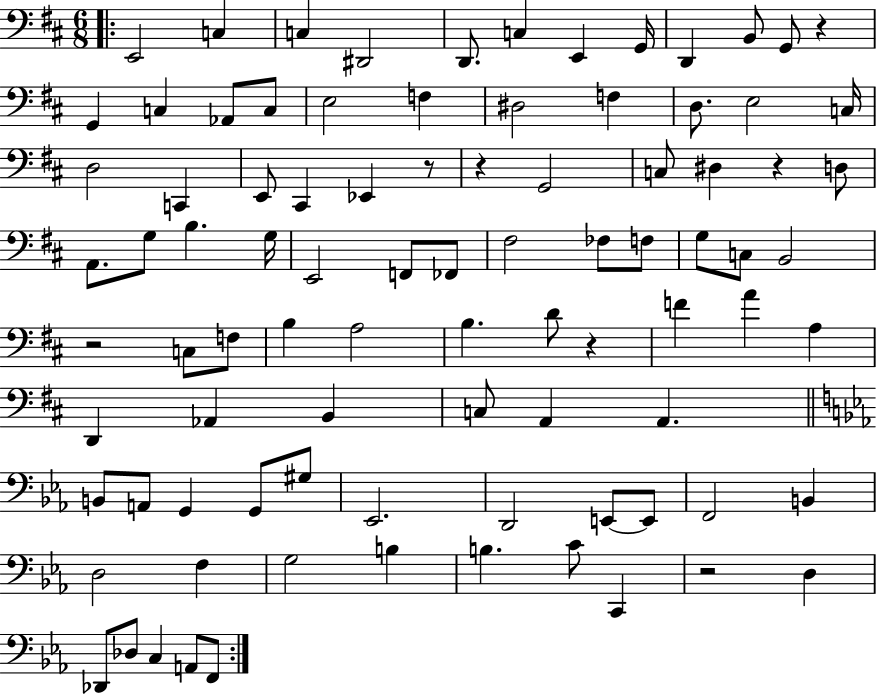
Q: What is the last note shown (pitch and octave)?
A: F2